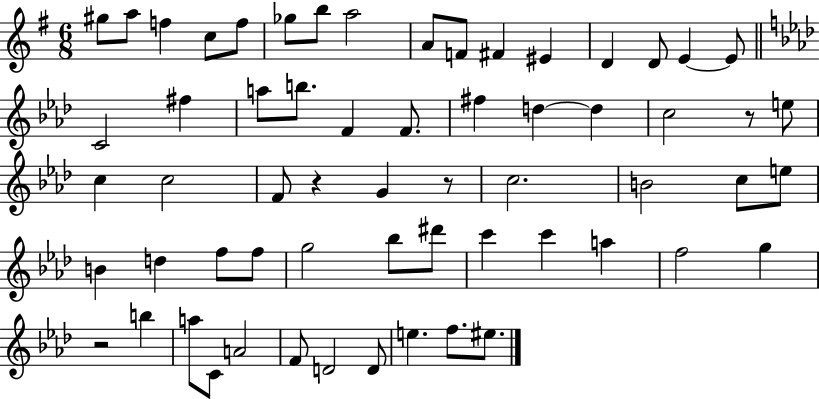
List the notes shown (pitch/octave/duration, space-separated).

G#5/e A5/e F5/q C5/e F5/e Gb5/e B5/e A5/h A4/e F4/e F#4/q E#4/q D4/q D4/e E4/q E4/e C4/h F#5/q A5/e B5/e. F4/q F4/e. F#5/q D5/q D5/q C5/h R/e E5/e C5/q C5/h F4/e R/q G4/q R/e C5/h. B4/h C5/e E5/e B4/q D5/q F5/e F5/e G5/h Bb5/e D#6/e C6/q C6/q A5/q F5/h G5/q R/h B5/q A5/e C4/e A4/h F4/e D4/h D4/e E5/q. F5/e. E#5/e.